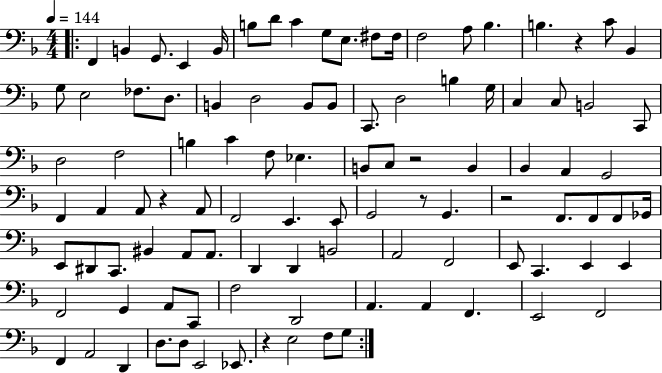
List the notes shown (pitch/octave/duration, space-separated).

F2/q B2/q G2/e. E2/q B2/s B3/e D4/e C4/q G3/e E3/e. F#3/e F#3/s F3/h A3/e Bb3/q. B3/q. R/q C4/e Bb2/q G3/e E3/h Fb3/e. D3/e. B2/q D3/h B2/e B2/e C2/e. D3/h B3/q G3/s C3/q C3/e B2/h C2/e D3/h F3/h B3/q C4/q F3/e Eb3/q. B2/e C3/e R/h B2/q Bb2/q A2/q G2/h F2/q A2/q A2/e R/q A2/e F2/h E2/q. E2/e G2/h R/e G2/q. R/h F2/e. F2/e F2/e Gb2/s E2/e D#2/e C2/e. B#2/q A2/e A2/e. D2/q D2/q B2/h A2/h F2/h E2/e C2/q. E2/q E2/q F2/h G2/q A2/e C2/e F3/h D2/h A2/q. A2/q F2/q. E2/h F2/h F2/q A2/h D2/q D3/e. D3/e E2/h Eb2/e. R/q E3/h F3/e G3/e